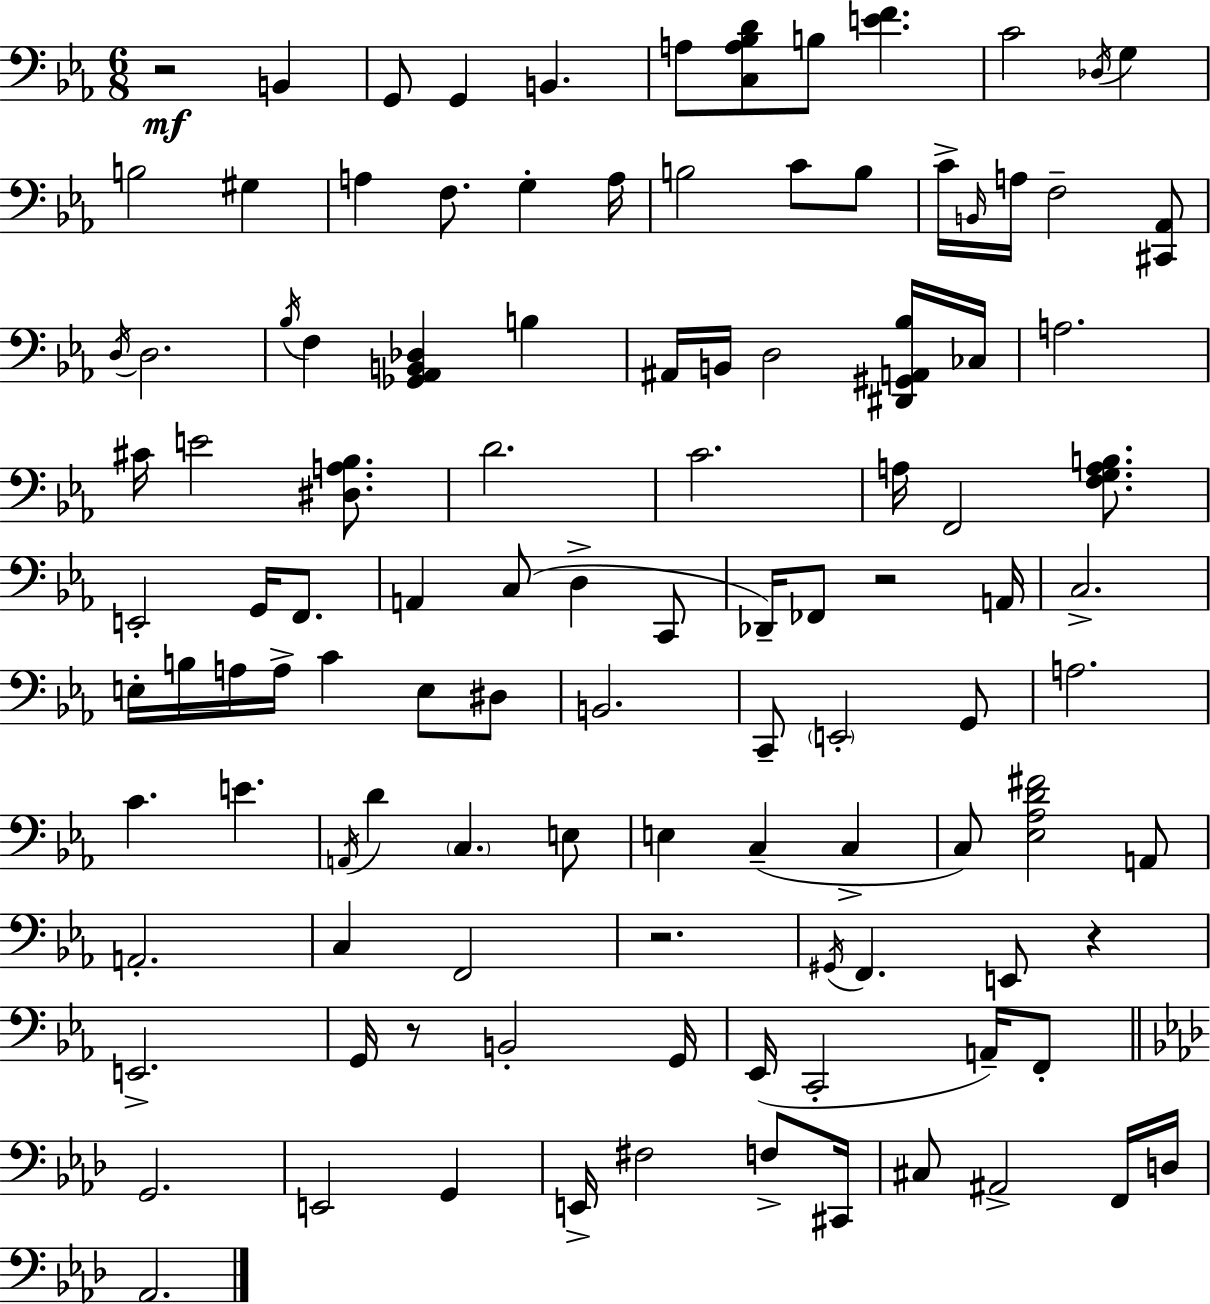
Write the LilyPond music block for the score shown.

{
  \clef bass
  \numericTimeSignature
  \time 6/8
  \key c \minor
  r2\mf b,4 | g,8 g,4 b,4. | a8 <c a bes d'>8 b8 <e' f'>4. | c'2 \acciaccatura { des16 } g4 | \break b2 gis4 | a4 f8. g4-. a16 | b2 c'8 b8 | c'16-> \grace { b,16 } a16 f2-- <cis, aes,>8 | \break \acciaccatura { d16 } d2. | \acciaccatura { bes16 } f4 <ges, aes, b, des>4 b4 | ais,16 b,16 d2 <dis, gis, a, bes>16 ces16 | a2. | \break cis'16 e'2 <dis a bes>8. | d'2. | c'2. | a16 f,2 <f g a b>8. | \break e,2-. g,16 f,8. | a,4 c8( d4-> c,8 | des,16--) fes,8 r2 a,16 | c2.-> | \break e16-. b16 a16 a16-> c'4 e8 dis8 | b,2. | c,8-- \parenthesize e,2-. g,8 | a2. | \break c'4. e'4. | \acciaccatura { a,16 } d'4 \parenthesize c4. e8 | e4 c4--( c4-> | c8) <ees aes d' fis'>2 a,8 | \break a,2.-. | c4 f,2 | r2. | \acciaccatura { gis,16 } f,4. e,8 r4 | \break e,2.-> | g,16 r8 b,2-. g,16 | ees,16( c,2-. a,16--) f,8-. | \bar "||" \break \key aes \major g,2. | e,2 g,4 | e,16-> fis2 f8-> cis,16 | cis8 ais,2-> f,16 d16 | \break aes,2. | \bar "|."
}